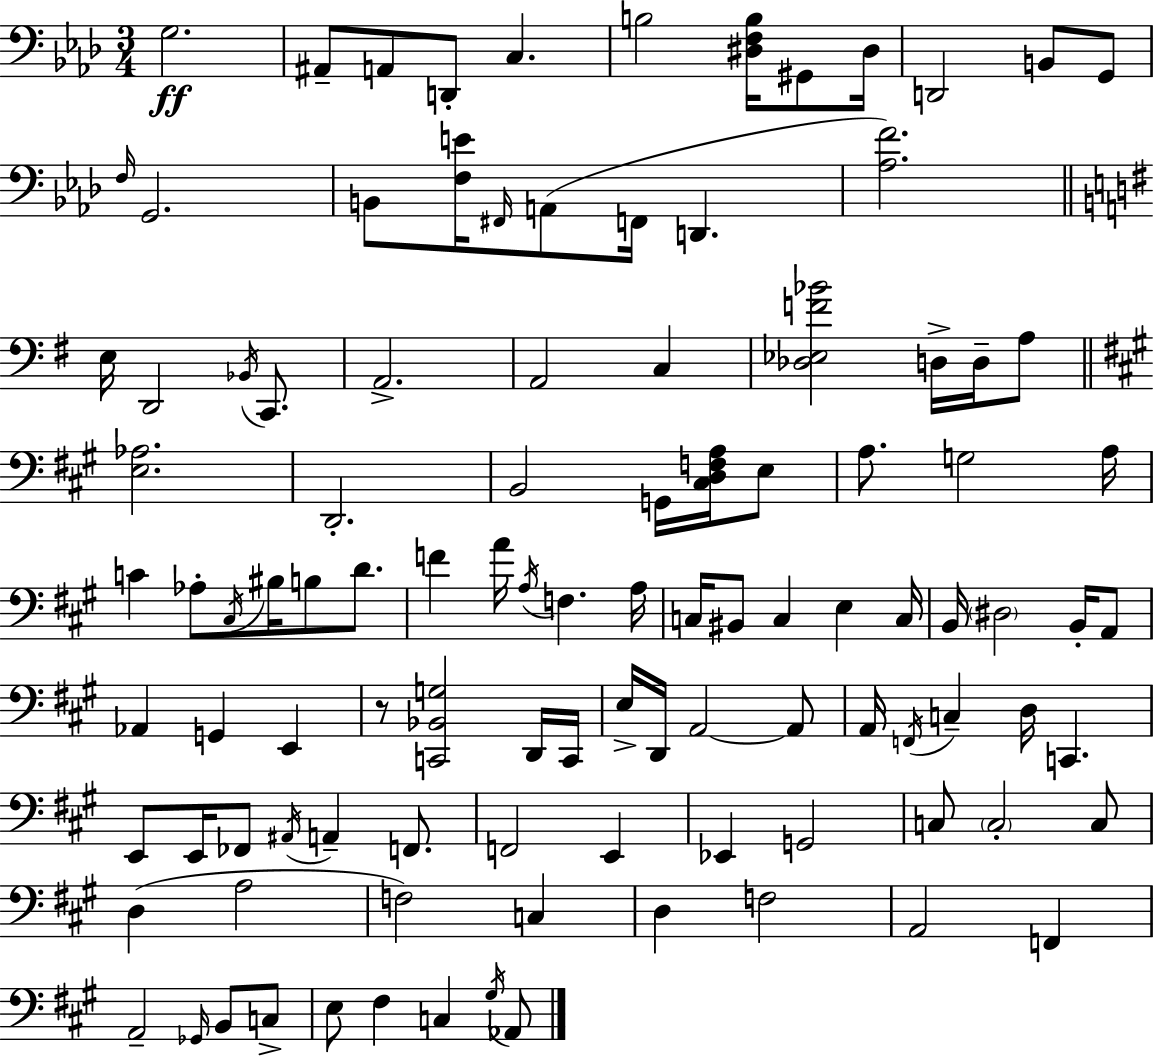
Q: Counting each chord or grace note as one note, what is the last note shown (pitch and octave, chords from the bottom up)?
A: Ab2